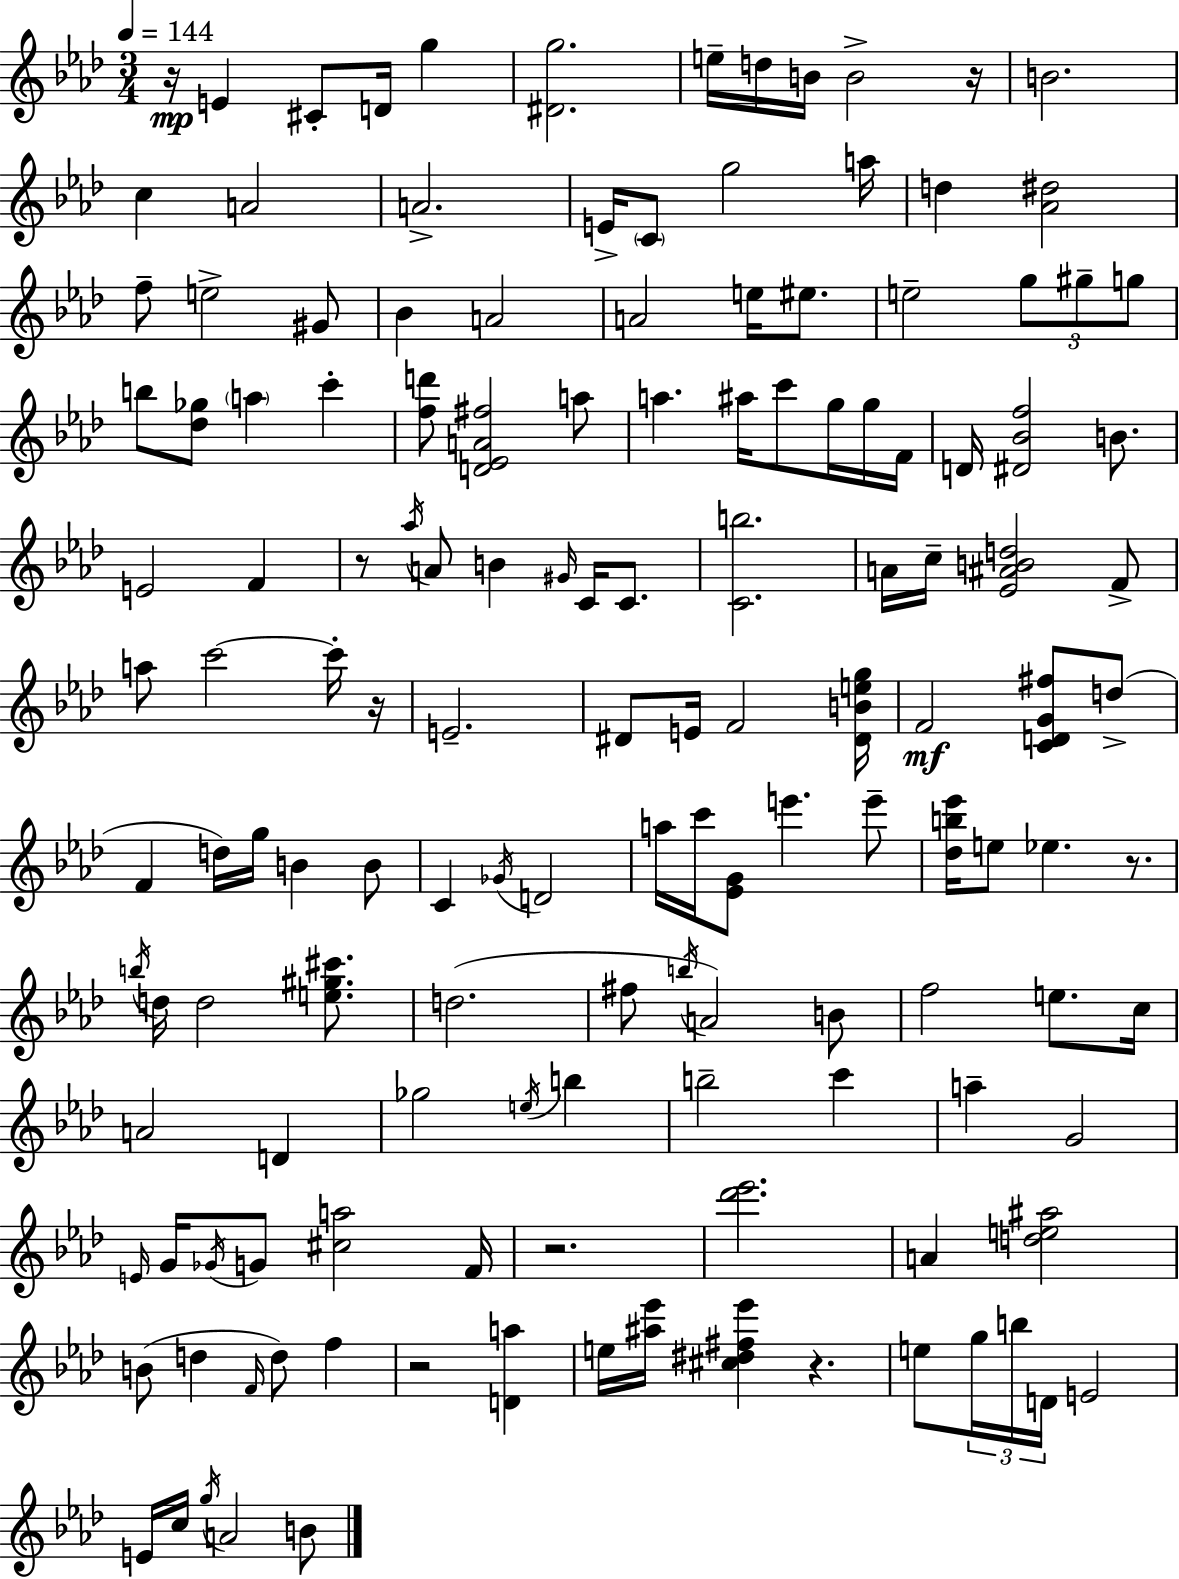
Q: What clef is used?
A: treble